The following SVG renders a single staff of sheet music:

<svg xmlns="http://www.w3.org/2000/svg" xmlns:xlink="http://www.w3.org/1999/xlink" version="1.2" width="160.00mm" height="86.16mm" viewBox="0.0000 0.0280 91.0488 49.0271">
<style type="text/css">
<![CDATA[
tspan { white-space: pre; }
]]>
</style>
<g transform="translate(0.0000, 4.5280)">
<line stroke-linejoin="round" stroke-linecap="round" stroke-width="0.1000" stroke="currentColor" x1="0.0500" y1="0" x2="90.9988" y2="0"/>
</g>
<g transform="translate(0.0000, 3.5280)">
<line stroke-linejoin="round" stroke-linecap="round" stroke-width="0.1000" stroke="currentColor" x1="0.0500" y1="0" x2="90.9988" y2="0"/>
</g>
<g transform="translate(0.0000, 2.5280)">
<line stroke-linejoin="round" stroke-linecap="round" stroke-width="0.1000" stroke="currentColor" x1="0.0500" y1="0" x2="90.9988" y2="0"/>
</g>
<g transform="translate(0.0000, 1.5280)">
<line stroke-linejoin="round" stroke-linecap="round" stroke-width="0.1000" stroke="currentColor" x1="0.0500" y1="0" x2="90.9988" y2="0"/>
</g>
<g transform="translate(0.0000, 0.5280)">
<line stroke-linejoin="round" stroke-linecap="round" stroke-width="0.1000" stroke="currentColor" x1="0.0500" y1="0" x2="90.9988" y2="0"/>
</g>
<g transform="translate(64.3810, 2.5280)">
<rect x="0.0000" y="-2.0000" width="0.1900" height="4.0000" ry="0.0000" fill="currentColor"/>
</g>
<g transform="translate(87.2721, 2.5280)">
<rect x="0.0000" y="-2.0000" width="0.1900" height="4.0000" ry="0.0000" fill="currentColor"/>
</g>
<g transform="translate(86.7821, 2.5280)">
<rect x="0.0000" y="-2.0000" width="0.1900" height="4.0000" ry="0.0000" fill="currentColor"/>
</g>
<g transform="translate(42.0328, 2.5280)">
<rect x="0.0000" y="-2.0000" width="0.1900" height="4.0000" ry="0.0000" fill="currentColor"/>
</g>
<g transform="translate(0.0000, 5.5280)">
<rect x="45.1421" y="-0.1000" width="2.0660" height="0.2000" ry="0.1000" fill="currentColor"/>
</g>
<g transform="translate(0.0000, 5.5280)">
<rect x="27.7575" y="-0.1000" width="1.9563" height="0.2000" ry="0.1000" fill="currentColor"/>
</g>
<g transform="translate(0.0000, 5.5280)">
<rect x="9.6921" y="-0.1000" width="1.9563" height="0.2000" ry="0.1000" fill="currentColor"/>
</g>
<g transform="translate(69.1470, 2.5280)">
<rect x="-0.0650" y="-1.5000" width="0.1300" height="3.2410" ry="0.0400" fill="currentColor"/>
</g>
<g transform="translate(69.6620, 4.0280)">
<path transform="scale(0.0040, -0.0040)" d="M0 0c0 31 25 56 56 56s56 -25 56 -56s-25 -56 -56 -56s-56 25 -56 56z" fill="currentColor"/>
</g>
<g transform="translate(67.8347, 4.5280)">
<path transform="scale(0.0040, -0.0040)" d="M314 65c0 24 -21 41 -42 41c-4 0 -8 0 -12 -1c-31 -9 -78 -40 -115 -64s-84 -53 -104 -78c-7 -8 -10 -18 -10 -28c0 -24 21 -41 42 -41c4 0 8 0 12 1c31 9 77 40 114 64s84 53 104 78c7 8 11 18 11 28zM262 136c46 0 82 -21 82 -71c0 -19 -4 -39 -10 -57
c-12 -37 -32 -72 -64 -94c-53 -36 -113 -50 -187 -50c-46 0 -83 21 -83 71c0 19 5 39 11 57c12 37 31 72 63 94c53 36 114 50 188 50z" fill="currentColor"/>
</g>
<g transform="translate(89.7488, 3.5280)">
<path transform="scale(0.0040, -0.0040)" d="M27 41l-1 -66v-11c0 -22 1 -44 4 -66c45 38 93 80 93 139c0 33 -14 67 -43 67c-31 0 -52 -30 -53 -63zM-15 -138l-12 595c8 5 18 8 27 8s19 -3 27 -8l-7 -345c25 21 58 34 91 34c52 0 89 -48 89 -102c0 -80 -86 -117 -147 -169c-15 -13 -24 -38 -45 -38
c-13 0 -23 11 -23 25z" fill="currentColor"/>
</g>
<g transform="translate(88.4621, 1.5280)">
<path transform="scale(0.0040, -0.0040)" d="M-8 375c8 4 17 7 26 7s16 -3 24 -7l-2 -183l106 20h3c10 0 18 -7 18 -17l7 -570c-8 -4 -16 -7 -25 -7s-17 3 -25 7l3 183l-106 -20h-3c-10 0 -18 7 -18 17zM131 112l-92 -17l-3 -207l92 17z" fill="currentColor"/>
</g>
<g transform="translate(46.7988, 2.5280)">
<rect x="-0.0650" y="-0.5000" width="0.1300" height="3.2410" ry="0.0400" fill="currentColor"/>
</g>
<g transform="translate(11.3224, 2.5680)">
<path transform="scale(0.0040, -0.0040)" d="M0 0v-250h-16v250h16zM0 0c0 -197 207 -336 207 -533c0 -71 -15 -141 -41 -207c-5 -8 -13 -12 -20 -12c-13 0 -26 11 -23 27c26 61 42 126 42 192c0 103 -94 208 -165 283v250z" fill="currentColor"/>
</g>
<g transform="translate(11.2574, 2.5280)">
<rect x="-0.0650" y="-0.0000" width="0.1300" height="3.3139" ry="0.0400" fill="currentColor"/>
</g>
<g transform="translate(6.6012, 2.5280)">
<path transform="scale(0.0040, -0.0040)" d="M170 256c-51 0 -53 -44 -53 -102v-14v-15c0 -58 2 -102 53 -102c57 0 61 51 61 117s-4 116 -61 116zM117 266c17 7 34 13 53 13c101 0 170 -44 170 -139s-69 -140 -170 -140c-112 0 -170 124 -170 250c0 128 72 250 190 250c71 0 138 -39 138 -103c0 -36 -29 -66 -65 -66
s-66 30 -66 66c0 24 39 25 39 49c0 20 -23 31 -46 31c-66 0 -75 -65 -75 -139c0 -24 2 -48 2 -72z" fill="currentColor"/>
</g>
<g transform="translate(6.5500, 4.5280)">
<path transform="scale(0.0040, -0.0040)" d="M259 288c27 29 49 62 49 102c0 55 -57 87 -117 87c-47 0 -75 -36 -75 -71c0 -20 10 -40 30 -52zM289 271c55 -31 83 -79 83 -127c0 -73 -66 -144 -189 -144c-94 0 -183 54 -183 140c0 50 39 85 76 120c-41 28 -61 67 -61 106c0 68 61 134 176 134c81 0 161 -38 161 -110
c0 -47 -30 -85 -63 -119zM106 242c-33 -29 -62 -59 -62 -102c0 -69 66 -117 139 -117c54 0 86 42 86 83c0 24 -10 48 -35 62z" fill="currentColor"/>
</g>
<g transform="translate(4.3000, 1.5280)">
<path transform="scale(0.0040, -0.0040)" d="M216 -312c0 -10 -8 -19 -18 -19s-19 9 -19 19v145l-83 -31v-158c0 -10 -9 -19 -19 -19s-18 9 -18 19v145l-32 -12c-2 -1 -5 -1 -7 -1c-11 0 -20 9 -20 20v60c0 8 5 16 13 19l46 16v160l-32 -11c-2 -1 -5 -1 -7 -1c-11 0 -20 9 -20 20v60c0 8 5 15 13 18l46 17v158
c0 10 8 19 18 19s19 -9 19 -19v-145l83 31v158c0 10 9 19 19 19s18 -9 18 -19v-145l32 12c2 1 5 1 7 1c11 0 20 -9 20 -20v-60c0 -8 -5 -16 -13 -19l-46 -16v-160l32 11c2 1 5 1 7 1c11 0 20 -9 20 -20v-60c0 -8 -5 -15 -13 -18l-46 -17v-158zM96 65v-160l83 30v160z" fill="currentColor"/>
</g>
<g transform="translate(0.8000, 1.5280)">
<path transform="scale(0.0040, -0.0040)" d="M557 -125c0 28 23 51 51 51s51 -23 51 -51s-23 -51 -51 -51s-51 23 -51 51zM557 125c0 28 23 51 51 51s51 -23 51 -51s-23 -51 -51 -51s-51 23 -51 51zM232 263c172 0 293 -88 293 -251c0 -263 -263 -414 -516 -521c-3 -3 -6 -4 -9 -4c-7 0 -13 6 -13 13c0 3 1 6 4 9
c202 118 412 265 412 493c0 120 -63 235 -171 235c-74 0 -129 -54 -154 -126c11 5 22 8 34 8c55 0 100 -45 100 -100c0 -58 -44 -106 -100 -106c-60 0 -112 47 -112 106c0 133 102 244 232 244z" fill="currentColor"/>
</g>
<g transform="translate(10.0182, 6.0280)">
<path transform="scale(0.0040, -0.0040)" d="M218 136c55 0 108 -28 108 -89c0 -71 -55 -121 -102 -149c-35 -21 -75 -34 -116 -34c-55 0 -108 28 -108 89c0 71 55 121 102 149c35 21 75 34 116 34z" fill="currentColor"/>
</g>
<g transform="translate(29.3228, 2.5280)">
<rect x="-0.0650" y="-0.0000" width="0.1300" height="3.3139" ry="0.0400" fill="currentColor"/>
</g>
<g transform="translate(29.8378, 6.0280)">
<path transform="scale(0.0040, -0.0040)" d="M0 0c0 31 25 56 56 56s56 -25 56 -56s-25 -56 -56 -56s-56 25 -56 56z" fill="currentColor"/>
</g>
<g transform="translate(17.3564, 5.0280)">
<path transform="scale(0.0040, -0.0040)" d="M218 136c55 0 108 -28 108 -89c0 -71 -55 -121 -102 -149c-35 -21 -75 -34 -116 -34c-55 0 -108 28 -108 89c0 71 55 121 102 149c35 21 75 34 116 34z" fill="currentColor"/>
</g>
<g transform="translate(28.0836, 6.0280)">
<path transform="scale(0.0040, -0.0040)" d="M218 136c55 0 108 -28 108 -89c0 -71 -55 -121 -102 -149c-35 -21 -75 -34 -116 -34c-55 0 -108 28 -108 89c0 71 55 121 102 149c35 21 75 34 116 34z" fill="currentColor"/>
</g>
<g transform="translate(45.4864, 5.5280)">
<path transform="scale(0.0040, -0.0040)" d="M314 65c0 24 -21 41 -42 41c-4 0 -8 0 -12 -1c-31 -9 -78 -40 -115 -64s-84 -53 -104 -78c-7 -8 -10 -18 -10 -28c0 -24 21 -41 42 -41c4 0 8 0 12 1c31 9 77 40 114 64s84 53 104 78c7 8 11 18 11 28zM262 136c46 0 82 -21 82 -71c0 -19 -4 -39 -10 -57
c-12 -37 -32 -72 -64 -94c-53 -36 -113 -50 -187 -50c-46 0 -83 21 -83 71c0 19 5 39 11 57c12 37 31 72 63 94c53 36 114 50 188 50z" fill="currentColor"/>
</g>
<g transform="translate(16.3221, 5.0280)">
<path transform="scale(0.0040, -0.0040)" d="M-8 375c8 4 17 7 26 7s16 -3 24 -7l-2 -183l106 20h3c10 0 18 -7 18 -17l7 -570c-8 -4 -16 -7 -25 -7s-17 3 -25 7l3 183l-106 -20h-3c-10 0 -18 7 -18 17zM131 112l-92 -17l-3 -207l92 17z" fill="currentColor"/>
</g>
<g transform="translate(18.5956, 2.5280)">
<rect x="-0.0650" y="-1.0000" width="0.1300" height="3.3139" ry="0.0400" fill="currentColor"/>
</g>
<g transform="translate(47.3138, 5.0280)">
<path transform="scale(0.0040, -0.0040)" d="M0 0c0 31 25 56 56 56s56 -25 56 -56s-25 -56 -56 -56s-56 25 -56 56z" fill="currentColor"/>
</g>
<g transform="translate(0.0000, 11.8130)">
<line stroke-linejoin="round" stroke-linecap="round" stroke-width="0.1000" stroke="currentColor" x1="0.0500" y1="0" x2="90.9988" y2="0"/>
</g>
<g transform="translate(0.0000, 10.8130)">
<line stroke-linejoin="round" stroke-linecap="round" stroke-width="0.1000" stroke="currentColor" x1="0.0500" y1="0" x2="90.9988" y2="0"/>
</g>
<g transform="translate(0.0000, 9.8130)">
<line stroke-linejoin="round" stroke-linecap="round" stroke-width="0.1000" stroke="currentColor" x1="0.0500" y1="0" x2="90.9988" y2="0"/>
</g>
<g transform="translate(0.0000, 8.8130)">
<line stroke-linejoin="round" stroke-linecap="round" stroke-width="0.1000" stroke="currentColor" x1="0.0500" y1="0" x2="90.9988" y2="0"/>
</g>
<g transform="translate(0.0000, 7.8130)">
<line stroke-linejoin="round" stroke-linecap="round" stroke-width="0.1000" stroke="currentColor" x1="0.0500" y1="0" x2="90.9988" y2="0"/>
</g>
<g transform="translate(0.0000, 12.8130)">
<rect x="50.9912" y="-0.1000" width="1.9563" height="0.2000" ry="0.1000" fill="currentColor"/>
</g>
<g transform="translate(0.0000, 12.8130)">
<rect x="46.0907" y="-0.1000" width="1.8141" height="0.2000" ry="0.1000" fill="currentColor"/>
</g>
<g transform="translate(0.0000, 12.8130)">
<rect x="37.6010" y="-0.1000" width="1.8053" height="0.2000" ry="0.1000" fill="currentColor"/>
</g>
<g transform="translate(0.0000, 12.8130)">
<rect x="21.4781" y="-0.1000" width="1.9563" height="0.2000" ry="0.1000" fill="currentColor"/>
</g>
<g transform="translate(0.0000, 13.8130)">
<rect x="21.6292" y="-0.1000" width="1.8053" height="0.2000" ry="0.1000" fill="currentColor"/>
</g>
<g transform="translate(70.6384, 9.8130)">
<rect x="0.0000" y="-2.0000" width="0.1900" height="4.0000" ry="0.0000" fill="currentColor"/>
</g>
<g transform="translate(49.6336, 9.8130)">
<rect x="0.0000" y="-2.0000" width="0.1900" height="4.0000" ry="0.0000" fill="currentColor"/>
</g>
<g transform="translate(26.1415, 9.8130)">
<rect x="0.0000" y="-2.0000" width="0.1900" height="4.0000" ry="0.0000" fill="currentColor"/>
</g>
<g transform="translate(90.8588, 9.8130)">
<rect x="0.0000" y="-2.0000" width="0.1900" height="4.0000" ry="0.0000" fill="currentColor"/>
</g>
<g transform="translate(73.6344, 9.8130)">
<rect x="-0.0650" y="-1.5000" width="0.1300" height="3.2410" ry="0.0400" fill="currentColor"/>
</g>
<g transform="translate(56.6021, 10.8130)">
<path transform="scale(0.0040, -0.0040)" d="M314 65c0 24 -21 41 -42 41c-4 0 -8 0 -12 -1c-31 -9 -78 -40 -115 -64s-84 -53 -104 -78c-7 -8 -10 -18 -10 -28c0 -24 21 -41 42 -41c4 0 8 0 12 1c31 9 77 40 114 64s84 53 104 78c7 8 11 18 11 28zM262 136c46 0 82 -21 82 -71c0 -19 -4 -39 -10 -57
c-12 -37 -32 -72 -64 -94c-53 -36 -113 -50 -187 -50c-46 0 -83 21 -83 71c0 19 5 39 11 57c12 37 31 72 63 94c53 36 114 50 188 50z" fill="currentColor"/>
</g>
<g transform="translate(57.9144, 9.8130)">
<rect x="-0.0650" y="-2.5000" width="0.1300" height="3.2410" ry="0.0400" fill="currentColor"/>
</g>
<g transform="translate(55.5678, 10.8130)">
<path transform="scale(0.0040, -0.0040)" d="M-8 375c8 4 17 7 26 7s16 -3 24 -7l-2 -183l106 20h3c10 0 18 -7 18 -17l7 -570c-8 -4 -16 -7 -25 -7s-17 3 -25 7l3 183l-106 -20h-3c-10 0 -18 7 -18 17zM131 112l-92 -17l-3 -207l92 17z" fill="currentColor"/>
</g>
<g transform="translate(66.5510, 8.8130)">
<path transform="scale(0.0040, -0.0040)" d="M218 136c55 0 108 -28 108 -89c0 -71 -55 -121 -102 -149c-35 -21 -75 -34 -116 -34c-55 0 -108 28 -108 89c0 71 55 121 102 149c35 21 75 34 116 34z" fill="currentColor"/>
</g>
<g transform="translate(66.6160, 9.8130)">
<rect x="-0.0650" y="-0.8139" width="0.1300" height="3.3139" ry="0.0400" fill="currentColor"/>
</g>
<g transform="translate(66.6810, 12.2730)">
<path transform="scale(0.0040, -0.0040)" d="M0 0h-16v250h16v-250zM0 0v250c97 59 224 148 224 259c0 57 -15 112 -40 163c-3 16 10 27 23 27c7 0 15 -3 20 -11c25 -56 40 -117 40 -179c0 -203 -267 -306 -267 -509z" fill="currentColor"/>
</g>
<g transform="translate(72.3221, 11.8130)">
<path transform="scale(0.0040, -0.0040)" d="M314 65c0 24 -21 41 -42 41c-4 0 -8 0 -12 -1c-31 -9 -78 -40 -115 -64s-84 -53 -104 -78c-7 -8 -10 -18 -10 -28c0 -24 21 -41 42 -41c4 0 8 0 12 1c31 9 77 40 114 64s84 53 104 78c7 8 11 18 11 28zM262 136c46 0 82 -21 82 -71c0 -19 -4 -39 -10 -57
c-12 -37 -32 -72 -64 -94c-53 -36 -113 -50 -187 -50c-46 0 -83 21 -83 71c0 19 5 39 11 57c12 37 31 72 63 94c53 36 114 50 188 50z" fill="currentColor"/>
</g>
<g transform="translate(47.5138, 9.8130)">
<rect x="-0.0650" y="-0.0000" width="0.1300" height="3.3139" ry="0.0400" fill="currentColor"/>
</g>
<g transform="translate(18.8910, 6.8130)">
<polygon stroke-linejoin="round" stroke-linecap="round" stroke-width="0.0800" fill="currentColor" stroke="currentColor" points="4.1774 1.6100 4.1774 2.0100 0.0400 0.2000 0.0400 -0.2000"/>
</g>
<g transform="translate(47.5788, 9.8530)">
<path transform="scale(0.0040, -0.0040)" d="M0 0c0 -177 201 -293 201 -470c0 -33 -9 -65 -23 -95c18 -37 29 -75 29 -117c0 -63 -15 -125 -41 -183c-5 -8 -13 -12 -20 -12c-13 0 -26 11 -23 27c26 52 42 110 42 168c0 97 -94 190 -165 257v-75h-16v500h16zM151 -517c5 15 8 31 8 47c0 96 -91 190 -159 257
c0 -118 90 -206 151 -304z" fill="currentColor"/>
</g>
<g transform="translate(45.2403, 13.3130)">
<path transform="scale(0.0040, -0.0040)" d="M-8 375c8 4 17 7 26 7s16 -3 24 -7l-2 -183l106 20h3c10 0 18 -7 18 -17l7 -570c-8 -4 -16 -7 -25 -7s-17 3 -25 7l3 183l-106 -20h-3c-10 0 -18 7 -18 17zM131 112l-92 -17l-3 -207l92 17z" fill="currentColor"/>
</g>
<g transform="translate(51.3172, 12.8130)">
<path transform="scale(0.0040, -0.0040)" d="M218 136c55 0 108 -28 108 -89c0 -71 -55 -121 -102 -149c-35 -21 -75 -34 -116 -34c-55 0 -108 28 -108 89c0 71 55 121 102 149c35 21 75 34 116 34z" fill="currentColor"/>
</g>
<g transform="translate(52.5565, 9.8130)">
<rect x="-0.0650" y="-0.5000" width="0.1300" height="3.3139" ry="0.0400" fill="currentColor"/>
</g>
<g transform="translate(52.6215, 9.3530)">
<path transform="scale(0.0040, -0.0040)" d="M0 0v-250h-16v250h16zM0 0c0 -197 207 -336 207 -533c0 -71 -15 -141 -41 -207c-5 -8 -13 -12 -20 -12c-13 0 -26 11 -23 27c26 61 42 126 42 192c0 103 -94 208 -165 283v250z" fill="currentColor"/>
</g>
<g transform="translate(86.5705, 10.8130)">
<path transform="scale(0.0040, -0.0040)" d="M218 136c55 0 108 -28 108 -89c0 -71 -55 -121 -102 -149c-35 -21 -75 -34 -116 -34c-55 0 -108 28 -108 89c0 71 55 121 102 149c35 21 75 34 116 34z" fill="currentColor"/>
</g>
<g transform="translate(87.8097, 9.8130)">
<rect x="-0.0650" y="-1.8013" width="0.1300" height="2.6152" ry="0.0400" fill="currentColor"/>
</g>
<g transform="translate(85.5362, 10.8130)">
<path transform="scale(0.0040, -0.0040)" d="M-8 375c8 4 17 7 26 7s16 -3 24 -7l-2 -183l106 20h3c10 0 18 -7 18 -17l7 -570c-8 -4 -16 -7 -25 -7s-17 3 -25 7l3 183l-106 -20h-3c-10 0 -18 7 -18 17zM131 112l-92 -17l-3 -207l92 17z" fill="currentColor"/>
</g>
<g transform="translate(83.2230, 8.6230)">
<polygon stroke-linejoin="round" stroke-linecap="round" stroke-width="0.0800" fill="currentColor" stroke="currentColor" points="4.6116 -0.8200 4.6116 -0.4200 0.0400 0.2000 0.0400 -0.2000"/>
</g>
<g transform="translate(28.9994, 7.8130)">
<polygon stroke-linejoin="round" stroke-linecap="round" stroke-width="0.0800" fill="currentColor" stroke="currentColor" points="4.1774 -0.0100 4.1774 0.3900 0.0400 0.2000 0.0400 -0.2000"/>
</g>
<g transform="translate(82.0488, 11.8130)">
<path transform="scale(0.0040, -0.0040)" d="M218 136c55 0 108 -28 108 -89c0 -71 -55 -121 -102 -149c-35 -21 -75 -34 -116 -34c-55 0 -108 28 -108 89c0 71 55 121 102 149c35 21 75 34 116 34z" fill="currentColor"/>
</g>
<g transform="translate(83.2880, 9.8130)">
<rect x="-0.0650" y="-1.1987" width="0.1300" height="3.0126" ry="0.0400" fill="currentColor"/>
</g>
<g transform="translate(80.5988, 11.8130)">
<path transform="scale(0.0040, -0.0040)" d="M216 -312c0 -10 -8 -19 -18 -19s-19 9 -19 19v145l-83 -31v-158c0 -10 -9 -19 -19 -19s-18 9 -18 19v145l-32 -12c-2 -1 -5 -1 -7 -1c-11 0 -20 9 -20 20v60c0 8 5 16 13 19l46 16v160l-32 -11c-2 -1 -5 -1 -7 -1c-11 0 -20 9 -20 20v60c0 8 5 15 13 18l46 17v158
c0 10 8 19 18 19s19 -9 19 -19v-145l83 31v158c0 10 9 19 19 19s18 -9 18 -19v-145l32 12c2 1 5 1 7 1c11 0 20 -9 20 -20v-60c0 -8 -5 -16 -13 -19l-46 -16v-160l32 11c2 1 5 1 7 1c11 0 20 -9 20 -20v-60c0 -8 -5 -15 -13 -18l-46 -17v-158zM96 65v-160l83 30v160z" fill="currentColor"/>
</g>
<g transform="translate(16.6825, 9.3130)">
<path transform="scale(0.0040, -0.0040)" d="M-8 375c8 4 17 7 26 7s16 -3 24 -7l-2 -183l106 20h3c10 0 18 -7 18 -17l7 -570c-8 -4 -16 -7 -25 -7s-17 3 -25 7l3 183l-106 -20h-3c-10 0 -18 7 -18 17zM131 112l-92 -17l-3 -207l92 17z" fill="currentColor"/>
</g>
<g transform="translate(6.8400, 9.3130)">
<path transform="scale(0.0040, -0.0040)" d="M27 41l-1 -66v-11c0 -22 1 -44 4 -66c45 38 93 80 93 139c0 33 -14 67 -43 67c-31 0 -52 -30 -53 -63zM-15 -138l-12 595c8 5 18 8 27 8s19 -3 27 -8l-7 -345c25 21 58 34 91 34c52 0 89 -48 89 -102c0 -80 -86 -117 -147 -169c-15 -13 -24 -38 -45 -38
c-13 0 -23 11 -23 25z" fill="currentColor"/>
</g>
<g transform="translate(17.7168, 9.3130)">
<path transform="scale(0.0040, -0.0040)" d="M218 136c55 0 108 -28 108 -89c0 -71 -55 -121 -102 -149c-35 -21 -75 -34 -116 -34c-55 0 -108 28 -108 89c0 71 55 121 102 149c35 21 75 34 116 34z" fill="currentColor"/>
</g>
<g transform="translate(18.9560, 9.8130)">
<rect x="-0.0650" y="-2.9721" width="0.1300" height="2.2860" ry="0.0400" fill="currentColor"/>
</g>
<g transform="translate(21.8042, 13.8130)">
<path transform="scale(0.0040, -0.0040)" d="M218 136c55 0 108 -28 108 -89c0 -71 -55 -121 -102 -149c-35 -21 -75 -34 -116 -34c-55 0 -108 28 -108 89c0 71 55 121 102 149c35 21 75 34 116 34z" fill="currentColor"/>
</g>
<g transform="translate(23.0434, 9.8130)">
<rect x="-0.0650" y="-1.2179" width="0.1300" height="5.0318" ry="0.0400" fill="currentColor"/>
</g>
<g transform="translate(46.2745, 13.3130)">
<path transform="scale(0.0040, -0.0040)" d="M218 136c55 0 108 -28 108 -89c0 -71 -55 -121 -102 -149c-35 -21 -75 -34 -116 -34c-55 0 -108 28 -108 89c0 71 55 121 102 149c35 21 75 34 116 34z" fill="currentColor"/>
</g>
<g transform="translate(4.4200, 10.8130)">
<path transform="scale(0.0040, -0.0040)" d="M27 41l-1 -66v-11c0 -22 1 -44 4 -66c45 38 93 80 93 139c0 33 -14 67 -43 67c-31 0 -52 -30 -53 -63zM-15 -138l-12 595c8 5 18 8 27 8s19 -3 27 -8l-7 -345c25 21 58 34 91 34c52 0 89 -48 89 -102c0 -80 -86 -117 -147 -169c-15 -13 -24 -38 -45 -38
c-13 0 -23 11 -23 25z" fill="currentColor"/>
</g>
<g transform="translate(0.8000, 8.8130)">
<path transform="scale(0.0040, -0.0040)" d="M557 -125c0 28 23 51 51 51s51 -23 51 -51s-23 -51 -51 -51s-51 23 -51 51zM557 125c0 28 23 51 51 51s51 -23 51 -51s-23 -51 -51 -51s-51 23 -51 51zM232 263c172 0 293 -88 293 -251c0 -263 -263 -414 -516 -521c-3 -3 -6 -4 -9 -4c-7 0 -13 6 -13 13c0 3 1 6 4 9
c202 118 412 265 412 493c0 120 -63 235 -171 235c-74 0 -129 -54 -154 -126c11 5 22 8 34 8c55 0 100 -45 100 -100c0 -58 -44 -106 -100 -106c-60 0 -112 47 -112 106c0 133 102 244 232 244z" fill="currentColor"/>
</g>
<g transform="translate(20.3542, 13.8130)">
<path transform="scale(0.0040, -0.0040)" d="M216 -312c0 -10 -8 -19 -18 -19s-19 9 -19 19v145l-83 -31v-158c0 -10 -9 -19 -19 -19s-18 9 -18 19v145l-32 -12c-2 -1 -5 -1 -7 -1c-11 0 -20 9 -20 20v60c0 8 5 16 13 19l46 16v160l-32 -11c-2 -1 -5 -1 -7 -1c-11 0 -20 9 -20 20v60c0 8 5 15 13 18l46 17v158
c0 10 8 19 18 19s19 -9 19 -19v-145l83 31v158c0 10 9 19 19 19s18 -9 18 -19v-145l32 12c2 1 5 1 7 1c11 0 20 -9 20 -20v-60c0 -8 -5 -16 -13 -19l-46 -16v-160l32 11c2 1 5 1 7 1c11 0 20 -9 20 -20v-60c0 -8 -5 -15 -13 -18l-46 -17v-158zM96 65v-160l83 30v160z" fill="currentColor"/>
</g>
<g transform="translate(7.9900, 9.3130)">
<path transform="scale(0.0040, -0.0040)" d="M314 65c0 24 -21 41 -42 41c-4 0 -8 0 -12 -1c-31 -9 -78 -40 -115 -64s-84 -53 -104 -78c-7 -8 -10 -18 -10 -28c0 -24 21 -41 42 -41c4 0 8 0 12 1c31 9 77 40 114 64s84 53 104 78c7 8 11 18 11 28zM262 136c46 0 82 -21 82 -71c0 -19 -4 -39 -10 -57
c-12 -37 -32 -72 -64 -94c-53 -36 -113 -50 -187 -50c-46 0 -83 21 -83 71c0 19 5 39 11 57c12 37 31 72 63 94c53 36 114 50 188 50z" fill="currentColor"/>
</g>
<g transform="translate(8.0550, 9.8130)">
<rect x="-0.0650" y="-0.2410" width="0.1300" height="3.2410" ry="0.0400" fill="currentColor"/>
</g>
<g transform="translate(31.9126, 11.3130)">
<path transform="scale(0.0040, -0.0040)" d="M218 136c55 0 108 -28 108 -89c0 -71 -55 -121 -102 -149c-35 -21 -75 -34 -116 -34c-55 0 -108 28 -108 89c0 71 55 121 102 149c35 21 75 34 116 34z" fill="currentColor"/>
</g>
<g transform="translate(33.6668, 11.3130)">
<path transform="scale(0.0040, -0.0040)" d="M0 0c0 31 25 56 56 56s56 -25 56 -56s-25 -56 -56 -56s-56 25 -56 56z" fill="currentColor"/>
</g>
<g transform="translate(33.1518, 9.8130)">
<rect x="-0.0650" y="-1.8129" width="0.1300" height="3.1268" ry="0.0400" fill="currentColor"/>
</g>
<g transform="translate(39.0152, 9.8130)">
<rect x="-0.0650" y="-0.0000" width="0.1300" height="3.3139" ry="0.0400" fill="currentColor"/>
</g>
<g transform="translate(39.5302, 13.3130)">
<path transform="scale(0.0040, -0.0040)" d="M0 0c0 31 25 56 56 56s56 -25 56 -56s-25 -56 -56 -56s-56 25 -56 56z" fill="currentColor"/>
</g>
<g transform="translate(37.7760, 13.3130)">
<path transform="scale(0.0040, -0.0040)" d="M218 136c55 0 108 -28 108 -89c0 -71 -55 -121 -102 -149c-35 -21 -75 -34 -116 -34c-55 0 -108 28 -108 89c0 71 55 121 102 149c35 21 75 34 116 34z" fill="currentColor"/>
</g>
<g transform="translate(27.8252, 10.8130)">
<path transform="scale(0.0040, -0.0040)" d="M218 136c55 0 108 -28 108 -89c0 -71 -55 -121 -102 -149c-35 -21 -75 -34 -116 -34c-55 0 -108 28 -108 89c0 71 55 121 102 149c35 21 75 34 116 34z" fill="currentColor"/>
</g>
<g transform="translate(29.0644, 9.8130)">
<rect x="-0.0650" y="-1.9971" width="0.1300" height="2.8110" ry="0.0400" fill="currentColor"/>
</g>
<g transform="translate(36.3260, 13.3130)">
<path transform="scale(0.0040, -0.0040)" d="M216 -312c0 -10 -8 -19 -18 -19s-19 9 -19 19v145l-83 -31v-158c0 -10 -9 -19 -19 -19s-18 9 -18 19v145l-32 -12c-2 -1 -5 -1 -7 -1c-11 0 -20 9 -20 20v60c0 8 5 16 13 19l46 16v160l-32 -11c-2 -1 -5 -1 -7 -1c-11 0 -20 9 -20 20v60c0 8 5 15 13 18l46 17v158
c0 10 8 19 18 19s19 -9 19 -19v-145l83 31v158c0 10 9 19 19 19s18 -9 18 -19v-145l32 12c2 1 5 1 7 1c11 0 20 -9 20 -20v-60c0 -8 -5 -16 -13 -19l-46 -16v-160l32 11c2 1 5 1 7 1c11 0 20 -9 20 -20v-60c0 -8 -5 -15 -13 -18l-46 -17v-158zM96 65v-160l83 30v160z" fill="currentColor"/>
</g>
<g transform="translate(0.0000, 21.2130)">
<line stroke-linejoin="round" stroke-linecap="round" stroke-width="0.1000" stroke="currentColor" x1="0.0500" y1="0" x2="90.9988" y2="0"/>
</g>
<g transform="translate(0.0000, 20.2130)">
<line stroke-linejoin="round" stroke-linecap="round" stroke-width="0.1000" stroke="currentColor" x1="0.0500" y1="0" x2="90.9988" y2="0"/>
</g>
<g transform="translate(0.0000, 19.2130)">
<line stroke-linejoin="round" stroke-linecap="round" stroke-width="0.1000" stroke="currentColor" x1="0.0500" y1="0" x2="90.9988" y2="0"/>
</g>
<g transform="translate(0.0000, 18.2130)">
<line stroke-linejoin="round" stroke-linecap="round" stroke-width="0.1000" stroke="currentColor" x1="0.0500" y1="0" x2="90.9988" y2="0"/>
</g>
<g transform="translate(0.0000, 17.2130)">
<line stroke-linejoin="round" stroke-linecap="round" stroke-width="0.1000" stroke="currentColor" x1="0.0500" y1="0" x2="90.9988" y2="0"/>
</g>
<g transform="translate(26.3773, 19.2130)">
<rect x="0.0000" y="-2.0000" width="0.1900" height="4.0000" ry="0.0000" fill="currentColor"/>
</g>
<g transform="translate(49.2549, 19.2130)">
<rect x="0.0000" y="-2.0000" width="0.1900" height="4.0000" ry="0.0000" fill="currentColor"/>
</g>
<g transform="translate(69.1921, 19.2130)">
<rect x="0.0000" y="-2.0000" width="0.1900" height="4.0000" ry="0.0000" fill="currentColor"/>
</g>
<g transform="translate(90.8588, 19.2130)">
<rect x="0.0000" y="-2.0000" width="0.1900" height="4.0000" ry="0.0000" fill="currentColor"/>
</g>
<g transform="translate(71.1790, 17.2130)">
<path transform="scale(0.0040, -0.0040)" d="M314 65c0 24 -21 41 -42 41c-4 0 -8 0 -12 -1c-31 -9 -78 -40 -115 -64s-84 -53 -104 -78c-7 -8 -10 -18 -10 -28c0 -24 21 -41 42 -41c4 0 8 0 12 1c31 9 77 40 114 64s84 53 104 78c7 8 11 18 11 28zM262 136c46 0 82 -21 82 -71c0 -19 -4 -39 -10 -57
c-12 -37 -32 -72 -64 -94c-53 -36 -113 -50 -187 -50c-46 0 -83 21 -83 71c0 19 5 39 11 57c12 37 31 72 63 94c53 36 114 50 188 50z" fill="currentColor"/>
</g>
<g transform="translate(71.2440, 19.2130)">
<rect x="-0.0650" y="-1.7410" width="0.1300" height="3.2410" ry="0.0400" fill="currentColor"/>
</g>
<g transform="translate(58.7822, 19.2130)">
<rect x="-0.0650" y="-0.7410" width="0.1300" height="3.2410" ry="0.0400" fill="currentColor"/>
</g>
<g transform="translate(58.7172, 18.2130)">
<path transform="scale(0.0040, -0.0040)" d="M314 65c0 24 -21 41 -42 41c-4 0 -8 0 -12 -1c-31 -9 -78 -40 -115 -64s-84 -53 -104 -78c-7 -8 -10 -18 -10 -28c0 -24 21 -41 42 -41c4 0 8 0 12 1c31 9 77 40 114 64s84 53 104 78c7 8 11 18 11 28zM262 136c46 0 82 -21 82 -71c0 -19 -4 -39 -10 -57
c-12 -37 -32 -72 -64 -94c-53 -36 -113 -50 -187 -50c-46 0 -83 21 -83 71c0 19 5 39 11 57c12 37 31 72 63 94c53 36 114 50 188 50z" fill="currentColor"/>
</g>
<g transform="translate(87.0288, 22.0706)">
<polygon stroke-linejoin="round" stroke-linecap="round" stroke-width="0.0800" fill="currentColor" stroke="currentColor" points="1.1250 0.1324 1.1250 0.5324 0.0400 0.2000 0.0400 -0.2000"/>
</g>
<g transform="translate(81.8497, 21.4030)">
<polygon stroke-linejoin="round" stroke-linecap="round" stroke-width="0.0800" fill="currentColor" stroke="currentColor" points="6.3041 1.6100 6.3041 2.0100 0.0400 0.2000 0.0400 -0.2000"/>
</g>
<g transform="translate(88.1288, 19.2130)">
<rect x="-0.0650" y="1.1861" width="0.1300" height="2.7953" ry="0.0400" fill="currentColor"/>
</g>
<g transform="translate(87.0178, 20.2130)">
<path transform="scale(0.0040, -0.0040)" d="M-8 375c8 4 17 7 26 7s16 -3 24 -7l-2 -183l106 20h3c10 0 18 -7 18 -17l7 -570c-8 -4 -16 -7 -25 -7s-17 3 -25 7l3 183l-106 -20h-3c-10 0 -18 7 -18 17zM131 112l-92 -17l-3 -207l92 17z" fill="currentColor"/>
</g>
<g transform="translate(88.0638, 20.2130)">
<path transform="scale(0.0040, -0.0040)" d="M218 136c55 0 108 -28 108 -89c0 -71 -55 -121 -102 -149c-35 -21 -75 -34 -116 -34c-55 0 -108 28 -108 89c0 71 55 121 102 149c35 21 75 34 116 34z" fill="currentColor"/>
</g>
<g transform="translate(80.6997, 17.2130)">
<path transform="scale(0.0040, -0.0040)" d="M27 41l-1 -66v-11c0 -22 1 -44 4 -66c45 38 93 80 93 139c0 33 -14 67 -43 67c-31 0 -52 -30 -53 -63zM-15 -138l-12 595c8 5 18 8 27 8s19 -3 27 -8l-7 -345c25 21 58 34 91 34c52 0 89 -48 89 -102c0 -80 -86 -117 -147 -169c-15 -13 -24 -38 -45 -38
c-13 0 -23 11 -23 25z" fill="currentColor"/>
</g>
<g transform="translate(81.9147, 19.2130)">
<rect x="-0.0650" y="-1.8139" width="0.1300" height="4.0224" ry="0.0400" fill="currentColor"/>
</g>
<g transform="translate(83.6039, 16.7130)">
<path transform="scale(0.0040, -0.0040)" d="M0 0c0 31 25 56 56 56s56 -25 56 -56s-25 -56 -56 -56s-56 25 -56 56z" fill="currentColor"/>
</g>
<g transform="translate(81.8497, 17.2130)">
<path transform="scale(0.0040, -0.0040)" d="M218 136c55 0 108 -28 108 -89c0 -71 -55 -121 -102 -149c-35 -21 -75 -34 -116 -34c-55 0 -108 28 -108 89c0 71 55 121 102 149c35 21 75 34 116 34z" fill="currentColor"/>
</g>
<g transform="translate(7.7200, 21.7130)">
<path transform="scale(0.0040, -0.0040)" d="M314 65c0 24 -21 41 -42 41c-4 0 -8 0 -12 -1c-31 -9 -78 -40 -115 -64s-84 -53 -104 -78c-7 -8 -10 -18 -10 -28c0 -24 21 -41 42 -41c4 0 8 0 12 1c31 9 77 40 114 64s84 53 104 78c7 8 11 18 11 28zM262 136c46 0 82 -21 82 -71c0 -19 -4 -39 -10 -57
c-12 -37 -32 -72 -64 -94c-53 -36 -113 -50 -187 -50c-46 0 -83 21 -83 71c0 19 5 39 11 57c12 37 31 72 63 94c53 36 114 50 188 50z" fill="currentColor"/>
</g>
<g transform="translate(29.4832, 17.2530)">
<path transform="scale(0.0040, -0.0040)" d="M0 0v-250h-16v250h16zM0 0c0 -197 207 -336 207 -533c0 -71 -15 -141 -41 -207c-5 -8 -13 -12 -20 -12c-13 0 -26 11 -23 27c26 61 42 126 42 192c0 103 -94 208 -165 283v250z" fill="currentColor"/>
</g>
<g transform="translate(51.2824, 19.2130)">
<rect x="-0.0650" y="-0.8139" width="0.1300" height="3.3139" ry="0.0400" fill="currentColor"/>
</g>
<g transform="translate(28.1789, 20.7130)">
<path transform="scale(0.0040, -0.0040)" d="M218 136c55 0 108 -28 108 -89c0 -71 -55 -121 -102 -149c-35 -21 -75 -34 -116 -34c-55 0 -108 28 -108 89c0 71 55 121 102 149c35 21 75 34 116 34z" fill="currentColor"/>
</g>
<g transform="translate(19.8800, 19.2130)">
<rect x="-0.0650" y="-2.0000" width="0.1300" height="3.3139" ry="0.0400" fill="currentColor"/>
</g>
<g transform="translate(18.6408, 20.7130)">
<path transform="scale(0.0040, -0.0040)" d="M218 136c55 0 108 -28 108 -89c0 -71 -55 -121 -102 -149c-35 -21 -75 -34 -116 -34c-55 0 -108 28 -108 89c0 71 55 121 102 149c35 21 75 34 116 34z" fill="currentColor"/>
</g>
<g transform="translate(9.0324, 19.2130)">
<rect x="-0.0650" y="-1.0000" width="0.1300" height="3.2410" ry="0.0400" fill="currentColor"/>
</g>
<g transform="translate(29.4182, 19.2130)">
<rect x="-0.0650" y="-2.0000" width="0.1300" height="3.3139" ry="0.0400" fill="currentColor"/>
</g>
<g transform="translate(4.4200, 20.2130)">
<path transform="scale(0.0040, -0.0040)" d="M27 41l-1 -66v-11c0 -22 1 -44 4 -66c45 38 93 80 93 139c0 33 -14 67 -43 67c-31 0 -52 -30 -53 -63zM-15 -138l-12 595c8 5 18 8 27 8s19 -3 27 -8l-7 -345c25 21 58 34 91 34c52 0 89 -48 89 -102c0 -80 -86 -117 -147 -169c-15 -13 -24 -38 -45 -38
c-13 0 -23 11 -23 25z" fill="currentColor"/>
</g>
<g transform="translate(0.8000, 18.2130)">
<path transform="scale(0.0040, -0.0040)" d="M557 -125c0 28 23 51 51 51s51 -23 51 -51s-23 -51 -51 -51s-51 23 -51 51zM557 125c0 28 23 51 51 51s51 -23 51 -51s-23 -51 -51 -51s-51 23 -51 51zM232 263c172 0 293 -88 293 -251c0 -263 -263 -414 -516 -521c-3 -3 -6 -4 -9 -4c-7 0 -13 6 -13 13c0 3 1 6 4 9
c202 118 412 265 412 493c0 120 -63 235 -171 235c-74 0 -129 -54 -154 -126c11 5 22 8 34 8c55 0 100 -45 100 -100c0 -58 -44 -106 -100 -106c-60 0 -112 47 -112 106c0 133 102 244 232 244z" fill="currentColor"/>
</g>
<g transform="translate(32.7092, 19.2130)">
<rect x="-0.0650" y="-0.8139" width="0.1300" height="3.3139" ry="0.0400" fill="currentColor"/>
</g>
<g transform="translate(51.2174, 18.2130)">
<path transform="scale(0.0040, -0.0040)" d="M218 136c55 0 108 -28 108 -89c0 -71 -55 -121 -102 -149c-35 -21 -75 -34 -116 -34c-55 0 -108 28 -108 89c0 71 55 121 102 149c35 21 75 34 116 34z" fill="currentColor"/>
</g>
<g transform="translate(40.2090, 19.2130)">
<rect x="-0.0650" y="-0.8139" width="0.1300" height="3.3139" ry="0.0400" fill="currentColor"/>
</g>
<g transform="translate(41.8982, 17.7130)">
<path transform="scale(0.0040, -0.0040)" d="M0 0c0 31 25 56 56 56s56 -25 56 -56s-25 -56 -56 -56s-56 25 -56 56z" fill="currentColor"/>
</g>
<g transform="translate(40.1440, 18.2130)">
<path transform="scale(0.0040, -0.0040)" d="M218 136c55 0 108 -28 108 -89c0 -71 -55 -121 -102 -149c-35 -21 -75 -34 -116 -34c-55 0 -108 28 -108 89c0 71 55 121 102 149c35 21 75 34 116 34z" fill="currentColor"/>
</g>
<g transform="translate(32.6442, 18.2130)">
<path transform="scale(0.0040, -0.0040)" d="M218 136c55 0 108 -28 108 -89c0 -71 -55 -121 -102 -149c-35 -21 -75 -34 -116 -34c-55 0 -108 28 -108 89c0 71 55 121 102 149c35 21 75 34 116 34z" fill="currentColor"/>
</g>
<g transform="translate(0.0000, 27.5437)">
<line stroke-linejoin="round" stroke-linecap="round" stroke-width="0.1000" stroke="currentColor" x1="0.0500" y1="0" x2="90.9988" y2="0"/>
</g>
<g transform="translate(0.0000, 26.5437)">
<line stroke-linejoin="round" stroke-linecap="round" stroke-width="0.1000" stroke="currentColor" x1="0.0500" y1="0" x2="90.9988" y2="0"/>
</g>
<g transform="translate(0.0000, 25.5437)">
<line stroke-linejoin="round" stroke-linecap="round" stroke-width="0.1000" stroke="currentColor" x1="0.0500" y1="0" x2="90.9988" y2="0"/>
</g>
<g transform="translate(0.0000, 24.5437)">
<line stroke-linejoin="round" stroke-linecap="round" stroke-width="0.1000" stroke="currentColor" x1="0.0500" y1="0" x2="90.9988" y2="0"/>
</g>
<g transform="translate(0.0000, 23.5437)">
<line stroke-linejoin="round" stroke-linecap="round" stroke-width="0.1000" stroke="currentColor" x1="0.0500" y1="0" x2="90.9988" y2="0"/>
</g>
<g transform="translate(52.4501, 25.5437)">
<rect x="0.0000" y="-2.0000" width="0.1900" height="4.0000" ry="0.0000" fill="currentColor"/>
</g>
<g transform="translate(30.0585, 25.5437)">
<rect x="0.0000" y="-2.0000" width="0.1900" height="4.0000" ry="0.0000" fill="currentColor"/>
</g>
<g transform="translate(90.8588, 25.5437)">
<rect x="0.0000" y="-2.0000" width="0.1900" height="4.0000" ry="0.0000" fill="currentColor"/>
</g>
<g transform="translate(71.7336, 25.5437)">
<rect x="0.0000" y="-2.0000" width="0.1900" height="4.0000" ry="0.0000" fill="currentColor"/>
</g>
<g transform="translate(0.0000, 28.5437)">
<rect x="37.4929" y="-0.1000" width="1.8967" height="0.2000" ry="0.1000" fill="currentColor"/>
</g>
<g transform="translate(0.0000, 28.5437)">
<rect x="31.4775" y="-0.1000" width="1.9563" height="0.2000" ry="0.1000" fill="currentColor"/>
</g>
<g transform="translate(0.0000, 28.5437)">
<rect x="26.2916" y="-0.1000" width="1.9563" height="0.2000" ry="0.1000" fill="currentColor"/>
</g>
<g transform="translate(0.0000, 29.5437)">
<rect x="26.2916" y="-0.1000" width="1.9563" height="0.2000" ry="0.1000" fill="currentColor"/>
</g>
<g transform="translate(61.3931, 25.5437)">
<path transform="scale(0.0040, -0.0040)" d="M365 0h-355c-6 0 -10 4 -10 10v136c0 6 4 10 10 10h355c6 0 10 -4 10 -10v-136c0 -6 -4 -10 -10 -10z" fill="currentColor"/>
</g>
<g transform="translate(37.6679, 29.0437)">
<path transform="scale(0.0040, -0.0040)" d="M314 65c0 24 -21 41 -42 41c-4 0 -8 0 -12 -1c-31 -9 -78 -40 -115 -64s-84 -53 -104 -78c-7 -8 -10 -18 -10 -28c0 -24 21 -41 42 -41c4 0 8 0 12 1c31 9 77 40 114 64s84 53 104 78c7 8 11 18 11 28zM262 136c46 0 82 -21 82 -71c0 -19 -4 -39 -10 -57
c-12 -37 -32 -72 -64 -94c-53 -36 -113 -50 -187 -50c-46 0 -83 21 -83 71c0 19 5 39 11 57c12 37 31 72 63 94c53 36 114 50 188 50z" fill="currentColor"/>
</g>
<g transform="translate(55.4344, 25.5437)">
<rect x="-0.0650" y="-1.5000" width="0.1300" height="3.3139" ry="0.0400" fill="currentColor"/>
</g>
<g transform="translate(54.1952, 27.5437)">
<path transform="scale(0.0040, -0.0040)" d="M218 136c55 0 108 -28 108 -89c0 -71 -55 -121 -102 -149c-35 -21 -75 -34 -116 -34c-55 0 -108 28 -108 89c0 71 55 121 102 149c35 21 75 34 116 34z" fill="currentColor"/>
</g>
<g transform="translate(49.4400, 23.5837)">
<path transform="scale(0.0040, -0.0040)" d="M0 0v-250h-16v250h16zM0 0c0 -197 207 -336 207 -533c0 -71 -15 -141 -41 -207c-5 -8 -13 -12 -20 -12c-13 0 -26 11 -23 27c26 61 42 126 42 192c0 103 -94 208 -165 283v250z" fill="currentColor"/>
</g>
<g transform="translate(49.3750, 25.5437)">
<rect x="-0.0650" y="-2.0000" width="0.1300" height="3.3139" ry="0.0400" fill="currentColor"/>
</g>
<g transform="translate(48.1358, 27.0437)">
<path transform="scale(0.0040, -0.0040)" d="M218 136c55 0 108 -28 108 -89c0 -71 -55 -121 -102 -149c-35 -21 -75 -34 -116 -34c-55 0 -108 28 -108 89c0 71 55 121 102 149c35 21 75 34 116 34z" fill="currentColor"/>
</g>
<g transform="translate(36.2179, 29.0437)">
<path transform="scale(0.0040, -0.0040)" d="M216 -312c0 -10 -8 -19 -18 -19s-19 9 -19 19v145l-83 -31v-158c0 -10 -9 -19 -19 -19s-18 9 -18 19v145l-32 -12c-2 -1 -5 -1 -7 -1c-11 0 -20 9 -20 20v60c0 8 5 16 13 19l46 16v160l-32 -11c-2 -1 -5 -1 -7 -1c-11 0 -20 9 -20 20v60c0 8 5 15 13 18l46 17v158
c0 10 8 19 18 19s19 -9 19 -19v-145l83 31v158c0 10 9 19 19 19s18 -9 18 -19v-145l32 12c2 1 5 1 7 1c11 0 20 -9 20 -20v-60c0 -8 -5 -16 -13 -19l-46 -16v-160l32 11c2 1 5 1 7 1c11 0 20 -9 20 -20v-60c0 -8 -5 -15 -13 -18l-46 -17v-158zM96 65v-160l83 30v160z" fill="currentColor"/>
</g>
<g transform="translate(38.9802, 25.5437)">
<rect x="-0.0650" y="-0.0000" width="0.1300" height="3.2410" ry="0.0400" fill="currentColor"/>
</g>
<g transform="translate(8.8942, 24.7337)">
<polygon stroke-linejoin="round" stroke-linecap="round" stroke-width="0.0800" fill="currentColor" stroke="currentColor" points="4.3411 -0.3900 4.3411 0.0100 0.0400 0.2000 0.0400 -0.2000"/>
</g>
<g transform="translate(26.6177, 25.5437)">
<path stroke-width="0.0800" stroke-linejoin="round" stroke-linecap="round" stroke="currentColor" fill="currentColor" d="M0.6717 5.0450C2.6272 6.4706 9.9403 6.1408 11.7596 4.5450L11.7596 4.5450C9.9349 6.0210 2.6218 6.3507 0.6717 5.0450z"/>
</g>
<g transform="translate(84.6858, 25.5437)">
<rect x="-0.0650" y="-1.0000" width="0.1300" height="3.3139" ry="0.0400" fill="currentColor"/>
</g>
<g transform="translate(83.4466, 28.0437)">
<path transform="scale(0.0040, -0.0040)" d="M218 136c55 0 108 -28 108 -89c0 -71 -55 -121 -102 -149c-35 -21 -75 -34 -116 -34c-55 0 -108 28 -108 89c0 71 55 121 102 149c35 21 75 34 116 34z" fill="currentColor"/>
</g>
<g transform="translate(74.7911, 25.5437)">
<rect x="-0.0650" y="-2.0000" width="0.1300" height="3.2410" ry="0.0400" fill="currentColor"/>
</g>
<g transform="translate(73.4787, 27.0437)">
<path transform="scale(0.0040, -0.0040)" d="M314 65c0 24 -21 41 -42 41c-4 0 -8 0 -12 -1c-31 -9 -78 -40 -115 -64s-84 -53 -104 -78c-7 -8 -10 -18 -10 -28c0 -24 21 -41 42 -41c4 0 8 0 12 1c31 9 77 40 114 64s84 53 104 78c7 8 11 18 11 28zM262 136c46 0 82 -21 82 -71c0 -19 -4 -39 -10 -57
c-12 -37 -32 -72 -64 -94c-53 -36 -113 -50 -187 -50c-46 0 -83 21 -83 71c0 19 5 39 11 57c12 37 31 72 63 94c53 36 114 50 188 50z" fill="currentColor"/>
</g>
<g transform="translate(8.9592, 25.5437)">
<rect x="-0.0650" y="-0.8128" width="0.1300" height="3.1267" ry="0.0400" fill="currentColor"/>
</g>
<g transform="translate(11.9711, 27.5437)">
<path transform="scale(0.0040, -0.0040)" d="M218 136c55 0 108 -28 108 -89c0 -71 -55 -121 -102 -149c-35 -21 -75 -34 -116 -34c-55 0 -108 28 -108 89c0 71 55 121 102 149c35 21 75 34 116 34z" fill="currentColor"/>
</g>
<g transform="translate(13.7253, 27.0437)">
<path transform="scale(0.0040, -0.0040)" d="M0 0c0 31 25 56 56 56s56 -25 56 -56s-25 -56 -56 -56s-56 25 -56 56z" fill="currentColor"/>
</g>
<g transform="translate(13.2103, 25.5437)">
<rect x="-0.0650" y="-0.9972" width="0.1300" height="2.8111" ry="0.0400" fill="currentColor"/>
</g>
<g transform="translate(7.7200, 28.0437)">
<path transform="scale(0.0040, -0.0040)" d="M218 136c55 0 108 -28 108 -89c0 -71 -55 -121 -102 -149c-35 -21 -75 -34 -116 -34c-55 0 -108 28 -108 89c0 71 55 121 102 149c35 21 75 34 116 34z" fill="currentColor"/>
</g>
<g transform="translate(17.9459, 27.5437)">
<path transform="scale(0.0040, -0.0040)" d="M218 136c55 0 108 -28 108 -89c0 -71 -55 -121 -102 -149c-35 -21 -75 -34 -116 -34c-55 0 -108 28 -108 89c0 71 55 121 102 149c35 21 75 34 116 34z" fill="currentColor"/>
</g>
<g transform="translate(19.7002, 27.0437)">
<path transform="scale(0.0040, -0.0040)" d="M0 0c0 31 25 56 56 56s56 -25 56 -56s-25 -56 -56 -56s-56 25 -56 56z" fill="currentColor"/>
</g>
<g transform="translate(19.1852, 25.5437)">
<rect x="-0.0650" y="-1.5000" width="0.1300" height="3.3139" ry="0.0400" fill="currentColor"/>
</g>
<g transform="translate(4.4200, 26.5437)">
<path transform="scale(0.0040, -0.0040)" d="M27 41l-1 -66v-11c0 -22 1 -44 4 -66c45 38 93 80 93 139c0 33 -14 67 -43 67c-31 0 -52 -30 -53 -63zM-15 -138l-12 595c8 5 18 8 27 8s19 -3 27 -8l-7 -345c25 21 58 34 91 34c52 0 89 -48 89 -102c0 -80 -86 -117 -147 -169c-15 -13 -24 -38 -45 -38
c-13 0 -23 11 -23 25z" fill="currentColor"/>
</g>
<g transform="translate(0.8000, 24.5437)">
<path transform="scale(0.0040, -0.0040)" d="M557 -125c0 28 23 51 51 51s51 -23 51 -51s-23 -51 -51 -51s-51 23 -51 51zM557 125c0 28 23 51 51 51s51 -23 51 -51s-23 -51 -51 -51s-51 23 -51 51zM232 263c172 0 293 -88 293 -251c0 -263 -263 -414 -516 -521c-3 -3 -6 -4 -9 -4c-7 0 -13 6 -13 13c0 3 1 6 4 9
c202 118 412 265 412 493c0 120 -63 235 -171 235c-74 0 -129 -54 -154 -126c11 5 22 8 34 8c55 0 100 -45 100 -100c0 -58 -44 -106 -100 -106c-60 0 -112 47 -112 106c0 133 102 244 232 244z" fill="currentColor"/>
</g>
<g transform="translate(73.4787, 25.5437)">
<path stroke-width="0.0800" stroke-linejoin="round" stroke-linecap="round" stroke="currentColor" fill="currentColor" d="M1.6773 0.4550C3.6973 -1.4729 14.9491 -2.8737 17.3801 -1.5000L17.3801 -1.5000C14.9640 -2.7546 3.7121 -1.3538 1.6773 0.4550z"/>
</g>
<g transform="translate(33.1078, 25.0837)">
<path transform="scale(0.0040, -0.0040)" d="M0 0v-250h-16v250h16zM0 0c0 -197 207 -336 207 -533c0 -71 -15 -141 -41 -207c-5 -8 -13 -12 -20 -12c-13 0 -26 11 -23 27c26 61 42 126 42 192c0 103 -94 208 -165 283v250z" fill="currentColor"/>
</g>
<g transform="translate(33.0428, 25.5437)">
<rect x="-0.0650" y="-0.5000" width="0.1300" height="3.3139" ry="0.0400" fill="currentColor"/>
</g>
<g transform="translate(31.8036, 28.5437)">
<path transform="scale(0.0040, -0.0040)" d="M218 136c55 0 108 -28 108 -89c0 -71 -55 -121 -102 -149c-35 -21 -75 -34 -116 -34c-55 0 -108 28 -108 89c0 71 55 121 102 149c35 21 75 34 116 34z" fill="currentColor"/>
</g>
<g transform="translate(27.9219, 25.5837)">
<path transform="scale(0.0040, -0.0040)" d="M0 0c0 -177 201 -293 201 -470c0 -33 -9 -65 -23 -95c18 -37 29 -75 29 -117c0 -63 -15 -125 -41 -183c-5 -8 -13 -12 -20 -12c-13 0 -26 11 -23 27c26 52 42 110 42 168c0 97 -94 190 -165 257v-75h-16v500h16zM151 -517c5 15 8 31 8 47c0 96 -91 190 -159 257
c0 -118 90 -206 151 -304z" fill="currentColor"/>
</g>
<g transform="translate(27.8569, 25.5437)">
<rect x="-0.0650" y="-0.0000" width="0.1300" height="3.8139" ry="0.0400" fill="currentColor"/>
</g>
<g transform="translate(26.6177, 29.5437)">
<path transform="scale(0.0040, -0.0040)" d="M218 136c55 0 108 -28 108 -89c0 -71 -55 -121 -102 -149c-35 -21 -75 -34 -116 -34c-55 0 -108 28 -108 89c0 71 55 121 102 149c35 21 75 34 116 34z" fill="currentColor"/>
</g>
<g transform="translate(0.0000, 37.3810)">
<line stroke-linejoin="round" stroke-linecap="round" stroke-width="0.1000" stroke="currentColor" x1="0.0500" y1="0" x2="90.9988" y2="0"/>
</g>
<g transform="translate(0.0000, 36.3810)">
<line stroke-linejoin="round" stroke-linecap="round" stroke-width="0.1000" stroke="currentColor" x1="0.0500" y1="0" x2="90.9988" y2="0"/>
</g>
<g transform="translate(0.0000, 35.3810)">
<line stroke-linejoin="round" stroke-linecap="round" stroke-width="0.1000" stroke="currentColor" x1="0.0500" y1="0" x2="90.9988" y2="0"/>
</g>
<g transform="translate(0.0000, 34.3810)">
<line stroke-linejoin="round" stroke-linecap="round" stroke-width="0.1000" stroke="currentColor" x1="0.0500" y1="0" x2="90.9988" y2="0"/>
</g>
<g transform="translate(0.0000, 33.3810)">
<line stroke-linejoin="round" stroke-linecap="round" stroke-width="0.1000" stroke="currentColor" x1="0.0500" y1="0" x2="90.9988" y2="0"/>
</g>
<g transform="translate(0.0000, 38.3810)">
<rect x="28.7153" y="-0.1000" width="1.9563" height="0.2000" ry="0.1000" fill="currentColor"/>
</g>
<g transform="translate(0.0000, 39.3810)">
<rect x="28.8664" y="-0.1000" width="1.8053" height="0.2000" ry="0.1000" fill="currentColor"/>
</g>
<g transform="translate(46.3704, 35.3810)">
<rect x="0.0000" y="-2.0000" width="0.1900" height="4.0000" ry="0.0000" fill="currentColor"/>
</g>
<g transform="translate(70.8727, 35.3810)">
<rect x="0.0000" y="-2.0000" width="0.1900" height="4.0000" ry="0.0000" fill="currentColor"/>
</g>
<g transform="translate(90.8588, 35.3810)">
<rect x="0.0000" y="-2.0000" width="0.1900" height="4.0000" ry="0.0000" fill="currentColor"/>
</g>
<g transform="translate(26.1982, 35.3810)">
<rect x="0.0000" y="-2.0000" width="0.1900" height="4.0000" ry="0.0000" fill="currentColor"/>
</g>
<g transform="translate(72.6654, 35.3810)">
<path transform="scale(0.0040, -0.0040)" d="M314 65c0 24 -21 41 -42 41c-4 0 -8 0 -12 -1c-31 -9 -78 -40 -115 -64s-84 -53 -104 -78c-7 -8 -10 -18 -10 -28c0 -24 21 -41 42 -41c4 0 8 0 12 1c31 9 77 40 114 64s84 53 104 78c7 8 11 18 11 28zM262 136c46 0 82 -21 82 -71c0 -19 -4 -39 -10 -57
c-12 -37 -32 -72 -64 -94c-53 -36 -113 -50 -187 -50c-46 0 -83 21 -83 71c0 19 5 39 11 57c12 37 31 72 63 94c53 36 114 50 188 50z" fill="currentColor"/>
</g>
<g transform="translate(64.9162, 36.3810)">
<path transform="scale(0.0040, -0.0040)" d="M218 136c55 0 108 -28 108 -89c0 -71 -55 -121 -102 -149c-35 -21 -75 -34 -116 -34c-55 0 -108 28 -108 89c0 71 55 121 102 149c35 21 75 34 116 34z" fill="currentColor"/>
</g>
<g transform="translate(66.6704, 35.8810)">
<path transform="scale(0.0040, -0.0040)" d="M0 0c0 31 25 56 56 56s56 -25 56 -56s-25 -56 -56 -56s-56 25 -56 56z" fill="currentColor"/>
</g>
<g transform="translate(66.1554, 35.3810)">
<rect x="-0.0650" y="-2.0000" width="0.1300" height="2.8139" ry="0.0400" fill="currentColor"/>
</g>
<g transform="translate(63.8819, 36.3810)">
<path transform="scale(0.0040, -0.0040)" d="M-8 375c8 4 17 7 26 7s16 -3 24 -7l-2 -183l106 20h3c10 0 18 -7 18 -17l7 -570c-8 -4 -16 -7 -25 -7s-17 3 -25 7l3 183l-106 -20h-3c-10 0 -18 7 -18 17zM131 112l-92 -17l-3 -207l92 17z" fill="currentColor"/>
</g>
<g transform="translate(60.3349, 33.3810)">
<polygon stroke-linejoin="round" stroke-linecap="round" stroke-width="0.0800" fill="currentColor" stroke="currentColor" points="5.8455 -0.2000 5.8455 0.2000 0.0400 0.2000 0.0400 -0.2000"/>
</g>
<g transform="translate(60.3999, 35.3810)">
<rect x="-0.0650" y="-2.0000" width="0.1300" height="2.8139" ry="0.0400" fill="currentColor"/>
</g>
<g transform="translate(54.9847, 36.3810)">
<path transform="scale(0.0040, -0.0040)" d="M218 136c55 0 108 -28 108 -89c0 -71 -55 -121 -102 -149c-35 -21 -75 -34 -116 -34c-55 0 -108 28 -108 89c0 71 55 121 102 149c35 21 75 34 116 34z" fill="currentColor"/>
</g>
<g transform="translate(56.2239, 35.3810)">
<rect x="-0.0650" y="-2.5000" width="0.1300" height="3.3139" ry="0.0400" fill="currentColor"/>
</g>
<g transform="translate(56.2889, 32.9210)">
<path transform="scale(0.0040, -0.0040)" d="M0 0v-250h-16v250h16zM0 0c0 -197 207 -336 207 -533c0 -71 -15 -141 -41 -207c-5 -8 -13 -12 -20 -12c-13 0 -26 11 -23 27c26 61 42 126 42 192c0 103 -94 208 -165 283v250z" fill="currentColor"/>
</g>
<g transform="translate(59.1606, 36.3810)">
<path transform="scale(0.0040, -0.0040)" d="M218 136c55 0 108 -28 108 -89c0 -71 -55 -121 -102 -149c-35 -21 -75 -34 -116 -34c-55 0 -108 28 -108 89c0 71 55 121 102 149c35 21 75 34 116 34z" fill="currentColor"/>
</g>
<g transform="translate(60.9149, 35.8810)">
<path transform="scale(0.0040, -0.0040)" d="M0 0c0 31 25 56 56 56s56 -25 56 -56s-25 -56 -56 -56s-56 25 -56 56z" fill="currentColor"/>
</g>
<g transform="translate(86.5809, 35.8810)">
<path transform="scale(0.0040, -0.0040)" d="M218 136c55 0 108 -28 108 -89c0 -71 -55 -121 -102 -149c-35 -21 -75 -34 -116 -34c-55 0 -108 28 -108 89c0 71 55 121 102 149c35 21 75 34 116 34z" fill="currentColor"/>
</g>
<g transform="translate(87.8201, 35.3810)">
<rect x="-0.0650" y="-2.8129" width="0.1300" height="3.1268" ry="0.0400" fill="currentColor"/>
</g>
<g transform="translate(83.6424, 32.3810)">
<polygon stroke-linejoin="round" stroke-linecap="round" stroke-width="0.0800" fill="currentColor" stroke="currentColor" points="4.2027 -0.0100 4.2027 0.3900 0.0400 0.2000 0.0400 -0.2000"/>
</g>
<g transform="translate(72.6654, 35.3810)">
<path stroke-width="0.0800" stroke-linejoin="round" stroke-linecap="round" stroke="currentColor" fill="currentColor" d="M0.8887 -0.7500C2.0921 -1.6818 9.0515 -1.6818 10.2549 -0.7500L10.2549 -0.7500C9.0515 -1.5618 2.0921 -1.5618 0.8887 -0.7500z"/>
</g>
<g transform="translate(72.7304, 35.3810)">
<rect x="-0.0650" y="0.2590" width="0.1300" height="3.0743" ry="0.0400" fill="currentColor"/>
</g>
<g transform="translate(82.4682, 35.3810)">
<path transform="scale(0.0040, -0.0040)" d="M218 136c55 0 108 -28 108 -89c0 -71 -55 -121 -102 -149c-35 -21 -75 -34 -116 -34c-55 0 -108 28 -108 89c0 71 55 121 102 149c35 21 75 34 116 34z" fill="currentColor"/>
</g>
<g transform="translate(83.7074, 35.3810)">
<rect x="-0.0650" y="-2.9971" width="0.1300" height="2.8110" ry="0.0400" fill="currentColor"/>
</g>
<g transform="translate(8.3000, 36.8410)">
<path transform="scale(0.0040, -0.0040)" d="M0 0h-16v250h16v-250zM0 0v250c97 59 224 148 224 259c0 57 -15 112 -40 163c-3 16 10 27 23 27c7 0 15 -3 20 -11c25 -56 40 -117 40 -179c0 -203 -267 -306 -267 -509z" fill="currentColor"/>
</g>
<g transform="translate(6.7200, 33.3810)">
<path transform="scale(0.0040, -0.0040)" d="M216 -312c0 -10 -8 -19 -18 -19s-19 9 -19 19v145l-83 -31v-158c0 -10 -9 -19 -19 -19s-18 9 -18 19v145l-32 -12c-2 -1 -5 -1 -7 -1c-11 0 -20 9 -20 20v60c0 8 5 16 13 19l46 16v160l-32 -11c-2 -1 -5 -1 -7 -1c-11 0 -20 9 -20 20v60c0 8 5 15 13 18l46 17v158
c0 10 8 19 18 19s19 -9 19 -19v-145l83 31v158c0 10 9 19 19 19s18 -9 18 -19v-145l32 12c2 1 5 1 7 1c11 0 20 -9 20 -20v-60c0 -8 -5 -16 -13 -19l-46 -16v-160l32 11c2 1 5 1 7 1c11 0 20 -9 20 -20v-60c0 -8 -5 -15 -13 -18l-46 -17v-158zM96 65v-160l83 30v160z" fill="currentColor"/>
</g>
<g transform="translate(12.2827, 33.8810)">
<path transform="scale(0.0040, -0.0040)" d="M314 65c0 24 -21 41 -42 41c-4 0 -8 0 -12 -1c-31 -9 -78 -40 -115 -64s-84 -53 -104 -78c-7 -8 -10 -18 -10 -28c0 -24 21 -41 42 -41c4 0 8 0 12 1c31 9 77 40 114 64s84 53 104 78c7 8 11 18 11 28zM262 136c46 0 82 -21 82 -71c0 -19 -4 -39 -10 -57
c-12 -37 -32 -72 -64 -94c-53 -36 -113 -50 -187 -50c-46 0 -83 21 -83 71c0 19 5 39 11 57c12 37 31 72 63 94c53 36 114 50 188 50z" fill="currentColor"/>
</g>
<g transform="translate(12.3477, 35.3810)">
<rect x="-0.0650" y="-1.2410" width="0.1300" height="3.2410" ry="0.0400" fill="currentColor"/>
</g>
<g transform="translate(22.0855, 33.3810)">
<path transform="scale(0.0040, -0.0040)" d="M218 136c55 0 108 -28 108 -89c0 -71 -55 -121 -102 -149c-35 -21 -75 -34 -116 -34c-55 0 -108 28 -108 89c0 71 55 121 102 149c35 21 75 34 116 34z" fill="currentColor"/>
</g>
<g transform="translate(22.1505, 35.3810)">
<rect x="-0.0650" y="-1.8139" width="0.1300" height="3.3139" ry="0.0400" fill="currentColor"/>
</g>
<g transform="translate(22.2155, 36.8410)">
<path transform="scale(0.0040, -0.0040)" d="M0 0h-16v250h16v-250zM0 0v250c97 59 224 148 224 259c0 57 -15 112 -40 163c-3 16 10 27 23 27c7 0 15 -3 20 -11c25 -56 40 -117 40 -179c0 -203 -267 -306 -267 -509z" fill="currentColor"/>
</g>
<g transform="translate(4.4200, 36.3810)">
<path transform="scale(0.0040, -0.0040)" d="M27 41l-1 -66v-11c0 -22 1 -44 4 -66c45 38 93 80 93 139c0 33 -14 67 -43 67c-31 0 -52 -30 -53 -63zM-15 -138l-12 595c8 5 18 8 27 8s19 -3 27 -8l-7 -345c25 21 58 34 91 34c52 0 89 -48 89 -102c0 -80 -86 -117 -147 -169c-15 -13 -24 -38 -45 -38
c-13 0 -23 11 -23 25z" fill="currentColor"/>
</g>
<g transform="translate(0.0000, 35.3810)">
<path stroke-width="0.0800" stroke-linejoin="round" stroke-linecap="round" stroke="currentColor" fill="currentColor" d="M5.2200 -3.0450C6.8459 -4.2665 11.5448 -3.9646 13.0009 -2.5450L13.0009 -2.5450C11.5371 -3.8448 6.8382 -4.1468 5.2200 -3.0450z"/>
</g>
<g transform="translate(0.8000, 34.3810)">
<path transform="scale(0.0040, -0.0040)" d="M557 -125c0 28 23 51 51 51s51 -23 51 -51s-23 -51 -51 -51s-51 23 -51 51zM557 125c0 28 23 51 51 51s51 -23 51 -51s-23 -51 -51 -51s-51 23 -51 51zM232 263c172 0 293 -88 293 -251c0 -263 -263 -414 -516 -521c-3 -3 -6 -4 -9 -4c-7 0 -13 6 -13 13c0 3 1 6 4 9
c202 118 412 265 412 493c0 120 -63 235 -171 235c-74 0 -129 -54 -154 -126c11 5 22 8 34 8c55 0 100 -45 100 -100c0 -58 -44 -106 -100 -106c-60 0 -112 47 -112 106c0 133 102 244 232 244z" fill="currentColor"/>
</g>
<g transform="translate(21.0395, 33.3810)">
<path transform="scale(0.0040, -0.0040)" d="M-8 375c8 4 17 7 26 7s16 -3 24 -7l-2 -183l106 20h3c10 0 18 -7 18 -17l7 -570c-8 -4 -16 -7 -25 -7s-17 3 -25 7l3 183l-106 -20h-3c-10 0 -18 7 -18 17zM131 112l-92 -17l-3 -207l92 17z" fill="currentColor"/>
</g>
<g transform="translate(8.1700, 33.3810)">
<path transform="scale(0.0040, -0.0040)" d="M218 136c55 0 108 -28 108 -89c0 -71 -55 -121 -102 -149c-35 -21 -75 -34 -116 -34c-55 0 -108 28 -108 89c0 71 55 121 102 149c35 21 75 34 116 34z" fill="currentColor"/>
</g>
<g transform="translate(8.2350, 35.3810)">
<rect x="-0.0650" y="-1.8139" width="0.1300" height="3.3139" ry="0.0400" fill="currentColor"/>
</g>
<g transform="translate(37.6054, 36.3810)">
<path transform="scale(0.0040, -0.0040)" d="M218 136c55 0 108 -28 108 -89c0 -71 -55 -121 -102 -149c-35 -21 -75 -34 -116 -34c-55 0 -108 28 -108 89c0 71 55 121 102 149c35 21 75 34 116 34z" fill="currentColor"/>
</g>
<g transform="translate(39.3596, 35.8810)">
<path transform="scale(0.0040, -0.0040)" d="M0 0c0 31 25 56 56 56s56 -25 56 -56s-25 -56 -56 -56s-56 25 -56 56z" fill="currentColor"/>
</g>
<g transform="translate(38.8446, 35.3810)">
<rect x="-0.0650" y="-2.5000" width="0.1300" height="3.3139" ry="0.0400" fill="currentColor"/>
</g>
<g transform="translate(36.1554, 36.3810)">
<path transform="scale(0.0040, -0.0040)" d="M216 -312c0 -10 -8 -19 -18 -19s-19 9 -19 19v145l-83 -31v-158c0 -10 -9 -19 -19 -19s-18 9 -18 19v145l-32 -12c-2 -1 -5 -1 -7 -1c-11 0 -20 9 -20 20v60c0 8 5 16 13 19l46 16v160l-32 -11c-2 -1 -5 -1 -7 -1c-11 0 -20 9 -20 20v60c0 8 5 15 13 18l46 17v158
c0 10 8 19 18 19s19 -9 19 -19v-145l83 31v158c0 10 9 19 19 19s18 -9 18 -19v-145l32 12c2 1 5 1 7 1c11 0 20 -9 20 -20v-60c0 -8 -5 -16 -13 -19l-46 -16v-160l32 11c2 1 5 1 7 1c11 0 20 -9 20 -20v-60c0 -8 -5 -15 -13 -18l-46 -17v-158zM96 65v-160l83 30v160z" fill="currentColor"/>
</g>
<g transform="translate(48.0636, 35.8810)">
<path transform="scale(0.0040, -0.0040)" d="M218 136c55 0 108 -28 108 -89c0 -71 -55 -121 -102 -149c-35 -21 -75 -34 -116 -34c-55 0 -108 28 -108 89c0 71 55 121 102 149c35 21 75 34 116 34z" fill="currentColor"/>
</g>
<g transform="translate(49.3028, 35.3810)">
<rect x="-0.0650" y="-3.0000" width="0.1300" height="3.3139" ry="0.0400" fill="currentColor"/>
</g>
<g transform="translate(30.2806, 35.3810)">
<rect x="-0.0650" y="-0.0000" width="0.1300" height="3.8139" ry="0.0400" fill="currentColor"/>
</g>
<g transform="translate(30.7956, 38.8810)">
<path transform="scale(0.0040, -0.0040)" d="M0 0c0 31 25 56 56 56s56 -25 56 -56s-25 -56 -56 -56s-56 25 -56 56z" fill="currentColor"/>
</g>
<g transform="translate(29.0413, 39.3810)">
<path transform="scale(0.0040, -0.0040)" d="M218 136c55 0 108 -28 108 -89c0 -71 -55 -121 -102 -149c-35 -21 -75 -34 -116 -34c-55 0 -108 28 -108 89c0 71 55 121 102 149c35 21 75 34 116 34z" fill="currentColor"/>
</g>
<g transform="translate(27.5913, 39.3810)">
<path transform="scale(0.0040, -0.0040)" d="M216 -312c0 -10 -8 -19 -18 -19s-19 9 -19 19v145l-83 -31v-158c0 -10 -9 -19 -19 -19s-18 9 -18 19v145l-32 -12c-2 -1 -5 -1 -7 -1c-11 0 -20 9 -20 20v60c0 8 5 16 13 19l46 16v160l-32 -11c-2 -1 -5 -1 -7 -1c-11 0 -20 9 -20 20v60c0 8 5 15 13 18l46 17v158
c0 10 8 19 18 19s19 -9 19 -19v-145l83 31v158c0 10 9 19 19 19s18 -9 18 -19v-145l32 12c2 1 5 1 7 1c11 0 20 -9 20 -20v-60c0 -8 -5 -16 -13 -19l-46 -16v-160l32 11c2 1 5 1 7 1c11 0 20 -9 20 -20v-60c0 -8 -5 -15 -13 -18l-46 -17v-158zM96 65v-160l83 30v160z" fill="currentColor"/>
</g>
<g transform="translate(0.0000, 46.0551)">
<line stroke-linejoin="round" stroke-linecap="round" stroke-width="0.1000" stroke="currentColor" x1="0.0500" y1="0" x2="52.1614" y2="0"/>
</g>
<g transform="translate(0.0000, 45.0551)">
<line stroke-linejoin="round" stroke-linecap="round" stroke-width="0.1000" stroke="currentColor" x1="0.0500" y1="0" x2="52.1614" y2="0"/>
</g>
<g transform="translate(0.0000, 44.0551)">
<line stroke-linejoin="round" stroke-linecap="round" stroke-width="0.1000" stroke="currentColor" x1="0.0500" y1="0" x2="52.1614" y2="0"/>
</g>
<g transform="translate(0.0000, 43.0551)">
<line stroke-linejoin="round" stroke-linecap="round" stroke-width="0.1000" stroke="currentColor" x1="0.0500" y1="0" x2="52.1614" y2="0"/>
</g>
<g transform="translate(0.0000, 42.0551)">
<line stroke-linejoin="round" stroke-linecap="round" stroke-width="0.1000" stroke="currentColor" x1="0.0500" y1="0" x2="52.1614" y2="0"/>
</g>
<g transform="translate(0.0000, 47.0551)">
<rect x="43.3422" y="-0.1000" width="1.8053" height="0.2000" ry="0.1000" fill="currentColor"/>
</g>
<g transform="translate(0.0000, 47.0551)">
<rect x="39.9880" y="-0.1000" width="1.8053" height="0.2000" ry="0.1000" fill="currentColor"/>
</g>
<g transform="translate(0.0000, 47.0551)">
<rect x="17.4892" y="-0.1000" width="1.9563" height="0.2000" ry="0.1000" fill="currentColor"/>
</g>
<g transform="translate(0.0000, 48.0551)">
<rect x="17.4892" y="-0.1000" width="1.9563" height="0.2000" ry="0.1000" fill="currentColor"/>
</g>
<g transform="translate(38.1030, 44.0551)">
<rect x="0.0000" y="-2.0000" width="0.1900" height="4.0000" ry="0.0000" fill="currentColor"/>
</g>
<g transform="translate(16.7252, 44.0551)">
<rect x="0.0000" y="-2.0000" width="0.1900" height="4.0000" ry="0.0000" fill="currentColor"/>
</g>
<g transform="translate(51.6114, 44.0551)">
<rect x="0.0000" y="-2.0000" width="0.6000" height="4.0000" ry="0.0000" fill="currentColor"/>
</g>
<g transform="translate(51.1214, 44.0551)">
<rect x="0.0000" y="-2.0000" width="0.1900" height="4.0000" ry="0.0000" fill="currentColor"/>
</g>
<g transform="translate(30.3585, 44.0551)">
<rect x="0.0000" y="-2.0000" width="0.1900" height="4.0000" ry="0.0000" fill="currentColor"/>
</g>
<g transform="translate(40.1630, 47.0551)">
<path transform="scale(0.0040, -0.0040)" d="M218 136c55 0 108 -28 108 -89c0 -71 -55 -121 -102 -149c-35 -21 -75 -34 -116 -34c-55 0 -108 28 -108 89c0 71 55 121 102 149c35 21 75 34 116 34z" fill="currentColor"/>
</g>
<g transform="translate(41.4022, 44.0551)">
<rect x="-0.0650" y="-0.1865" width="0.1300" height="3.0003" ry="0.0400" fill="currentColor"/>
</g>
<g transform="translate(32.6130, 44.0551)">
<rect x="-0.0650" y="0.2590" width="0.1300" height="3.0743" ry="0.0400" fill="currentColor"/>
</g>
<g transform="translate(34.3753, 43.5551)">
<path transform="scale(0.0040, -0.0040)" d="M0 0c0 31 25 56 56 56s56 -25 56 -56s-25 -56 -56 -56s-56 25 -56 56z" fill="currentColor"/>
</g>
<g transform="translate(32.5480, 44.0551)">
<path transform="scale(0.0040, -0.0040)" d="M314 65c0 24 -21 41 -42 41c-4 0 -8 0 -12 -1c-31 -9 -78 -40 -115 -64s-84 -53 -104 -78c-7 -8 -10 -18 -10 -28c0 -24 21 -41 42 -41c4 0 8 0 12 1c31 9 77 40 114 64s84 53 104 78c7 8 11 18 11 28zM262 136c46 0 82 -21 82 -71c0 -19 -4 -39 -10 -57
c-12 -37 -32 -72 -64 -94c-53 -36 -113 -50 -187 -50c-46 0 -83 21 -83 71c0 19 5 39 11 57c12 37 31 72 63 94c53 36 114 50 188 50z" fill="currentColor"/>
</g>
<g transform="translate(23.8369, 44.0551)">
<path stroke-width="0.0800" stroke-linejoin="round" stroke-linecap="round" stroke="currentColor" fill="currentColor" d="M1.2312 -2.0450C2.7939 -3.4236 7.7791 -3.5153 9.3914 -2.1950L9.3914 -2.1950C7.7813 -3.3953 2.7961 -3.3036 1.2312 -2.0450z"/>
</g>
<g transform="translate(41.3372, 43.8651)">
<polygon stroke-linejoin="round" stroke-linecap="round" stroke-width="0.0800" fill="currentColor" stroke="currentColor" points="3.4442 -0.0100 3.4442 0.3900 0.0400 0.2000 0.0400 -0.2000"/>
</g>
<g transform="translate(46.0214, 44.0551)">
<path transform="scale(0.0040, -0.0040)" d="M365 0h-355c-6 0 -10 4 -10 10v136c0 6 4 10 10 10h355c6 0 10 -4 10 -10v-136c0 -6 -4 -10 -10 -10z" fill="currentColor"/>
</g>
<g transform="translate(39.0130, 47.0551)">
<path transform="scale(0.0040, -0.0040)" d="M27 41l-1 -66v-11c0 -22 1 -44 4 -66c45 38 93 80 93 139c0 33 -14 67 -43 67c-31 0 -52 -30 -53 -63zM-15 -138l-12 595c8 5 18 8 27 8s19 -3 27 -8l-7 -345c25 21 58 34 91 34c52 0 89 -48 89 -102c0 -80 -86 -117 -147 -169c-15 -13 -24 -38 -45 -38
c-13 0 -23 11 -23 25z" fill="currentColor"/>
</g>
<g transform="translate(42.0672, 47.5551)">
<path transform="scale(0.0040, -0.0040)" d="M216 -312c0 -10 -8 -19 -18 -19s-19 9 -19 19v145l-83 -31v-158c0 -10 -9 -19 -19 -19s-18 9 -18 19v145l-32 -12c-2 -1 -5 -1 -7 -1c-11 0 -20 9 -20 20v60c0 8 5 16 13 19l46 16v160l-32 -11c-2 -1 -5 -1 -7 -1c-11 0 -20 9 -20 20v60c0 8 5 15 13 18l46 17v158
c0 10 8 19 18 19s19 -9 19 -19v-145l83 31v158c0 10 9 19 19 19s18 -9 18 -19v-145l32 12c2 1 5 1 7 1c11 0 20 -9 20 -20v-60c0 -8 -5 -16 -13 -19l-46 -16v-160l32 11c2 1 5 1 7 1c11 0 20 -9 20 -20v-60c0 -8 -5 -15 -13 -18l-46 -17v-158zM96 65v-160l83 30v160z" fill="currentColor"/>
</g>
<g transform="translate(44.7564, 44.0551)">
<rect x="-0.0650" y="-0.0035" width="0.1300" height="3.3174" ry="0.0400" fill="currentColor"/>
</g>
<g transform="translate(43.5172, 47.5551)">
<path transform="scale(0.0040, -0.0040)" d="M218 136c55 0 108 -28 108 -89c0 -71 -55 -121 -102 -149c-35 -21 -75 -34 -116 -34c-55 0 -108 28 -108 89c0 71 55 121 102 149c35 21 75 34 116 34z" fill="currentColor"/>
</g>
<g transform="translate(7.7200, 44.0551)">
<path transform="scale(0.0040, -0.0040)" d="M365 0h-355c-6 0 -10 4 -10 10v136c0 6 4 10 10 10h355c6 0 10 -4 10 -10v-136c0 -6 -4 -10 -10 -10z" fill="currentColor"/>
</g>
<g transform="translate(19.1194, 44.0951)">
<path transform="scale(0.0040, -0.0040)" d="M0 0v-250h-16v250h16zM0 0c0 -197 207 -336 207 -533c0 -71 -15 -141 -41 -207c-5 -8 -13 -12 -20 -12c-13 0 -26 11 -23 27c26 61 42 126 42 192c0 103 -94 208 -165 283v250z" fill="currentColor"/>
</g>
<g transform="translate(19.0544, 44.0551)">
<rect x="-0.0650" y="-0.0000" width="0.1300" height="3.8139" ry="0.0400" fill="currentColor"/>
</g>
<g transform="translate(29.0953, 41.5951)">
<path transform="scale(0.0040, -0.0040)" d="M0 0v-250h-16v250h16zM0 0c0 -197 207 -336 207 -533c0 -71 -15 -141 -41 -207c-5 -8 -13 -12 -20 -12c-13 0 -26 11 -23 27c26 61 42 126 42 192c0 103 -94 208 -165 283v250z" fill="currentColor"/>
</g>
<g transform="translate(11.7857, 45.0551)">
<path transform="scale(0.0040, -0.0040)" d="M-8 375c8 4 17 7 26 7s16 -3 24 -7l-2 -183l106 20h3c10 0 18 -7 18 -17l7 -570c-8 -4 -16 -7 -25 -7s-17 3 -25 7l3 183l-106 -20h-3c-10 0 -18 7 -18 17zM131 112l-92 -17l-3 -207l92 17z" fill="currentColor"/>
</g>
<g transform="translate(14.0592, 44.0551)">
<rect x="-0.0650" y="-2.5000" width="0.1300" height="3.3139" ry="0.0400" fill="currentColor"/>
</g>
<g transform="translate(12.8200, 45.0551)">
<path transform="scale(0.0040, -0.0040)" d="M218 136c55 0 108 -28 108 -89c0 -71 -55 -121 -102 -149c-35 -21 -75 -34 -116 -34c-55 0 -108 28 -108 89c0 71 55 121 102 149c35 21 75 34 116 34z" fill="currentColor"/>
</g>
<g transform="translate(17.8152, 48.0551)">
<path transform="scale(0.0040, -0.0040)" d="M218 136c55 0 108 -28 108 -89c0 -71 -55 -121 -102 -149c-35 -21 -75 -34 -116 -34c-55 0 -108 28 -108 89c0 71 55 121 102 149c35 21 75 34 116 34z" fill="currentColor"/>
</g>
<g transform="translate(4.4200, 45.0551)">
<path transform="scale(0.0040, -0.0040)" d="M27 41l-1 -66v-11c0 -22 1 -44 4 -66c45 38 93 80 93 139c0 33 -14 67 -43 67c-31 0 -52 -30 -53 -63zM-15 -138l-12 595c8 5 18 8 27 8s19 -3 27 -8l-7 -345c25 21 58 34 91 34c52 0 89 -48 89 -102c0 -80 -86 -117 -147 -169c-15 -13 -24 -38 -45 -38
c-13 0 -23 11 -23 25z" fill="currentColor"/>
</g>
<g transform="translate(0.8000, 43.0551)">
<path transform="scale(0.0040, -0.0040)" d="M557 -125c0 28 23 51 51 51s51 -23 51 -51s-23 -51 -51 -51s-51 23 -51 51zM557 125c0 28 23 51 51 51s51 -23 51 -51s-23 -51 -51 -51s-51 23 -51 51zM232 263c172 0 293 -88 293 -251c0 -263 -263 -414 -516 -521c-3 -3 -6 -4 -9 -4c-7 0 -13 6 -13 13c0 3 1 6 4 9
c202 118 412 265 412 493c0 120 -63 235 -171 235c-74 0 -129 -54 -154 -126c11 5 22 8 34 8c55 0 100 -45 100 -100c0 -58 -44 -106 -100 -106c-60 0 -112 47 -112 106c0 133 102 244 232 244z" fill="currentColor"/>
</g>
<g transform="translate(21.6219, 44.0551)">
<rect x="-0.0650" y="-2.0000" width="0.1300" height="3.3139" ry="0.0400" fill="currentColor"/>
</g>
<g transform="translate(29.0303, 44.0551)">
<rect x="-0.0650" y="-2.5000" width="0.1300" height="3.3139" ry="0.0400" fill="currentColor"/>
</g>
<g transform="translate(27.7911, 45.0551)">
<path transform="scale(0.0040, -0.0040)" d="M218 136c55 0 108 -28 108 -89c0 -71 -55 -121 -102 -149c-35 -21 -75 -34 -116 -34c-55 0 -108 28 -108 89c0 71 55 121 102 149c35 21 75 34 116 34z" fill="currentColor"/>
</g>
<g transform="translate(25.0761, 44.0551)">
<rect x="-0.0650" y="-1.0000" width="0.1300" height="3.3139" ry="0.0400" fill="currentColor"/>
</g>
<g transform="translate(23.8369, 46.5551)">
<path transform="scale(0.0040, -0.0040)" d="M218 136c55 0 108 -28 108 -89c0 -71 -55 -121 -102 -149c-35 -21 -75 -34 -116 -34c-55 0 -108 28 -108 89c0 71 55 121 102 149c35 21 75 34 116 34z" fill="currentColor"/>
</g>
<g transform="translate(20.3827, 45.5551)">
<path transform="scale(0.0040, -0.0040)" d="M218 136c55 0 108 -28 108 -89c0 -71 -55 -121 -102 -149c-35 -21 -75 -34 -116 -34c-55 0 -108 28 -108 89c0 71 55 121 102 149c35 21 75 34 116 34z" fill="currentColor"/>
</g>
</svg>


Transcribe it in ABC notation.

X:1
T:
M:6/8
L:1/8
K:G clef=bass
D,, =F,,2 D,,3 | E,,6 | G,,6 ||
K:F clef=bass
_E,4 =E, ^C,, | B,, A,,3/2 ^D,,3 =D,,/2 | E,, =B,,4 F, | G,,4 ^G,, =B,, |
F,,4 A,,2 | A,, F,2 F,3 | F,2 F,4 | A,4 _A,3/2 =B,,/2 |
F,, G,,3/2 G,,3 (C,,/2 | E,, ^D,,4) A,, | G,,2 z4 | (A,,4 F,,2 |
^A, G,4) =A, | ^C,,3 ^B,,3 | C,2 B,, B,,3/2 =B,,3/2 | D,4- D, C, |
z4 =B,,2 | C,, A,,2 (F,,2 B,, | D,6) | _E,, ^D,, z4 |]